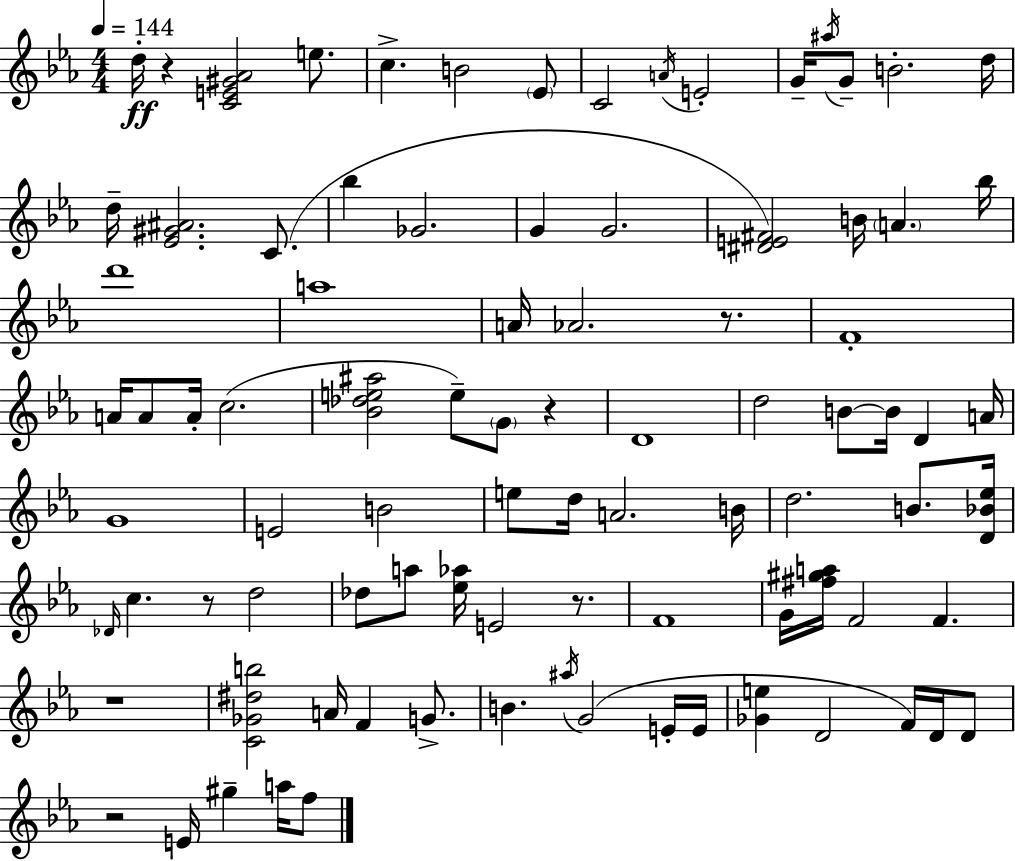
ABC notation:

X:1
T:
M:4/4
L:1/8
Q:1/4=144
K:Cm
!ff!.d/2 z2 [C=E^GA]4 =e3/2 | !accent!c3 =B4 E | C4 {/=A/2} .=E4 | !tenuto!G/2 {/^a/2} !tenuto!G .=B6 d/2 |
!tenuto!d/2 [E^G^A]6 (C3/2 | b2 _G6 | G2 G6 | [^D=E^F]4) =B/2 =A3 _b/2 |
d'8 | =a8 | =A/2 _A6 z3/2 | .F8 |
=A/2 =A .=A/2 (c6 | [B_d=e^a]4 !tenuto!=e) G z2 | D8 | d4 =B- =B/2 D2 =A/2 |
G8 | =E4 =B4 | =e d/2 =A6 =B/2 | d6 =B3/2 [D_Be]/2 |
{_D/2} c3 z =d4 | _d =a [e_a]/2 =E4 z3/2 | F8 | G/2 [^f^g=a]/2 =F4 =F3 |
z8 | [C_G^d=b]4 =A/2 F2 !accent!=G3/2 | =B3 {/^a/2} (G4 .=E/2 =E/2 | [_G=e]2 D4 F/2) D/2 D |
z4 =E/2 !tenuto!^g2 =a/2 f |]